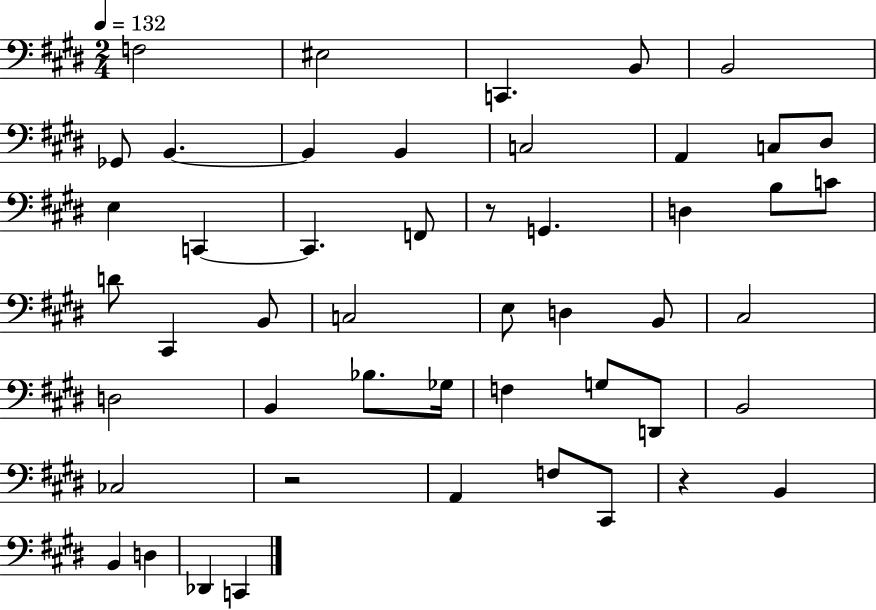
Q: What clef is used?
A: bass